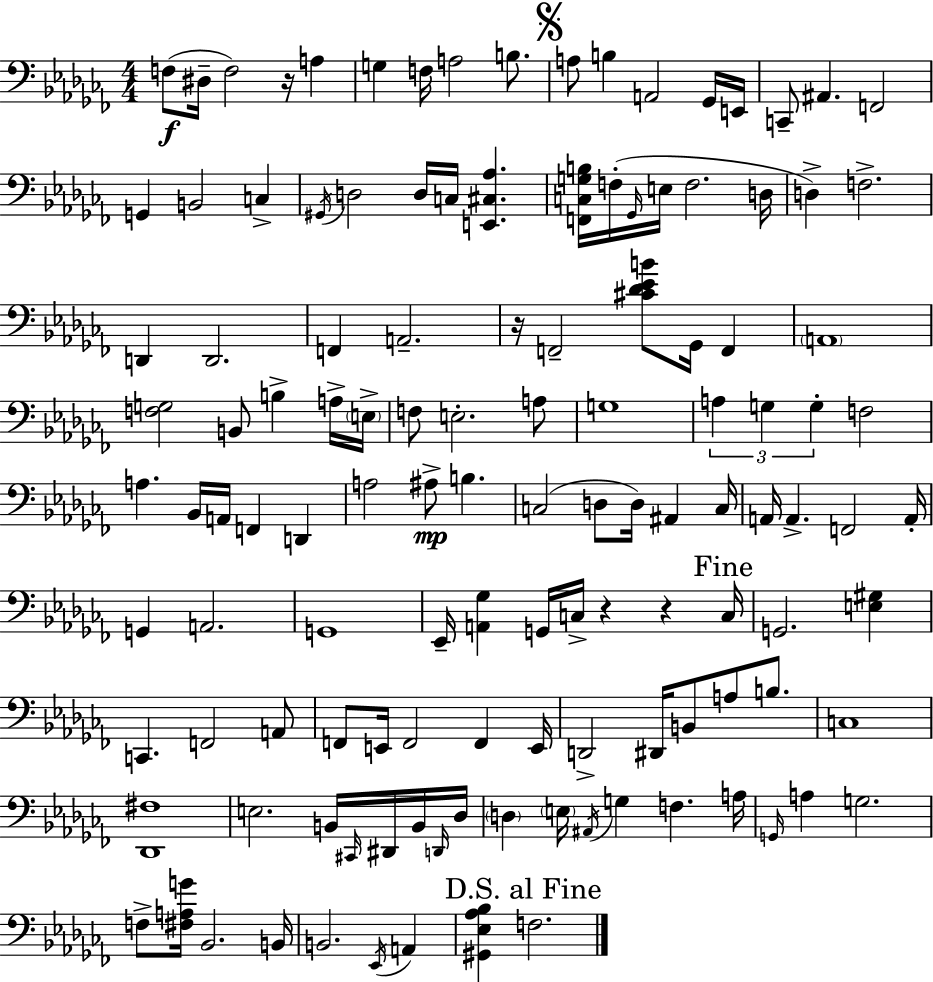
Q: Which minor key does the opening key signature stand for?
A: Ab minor